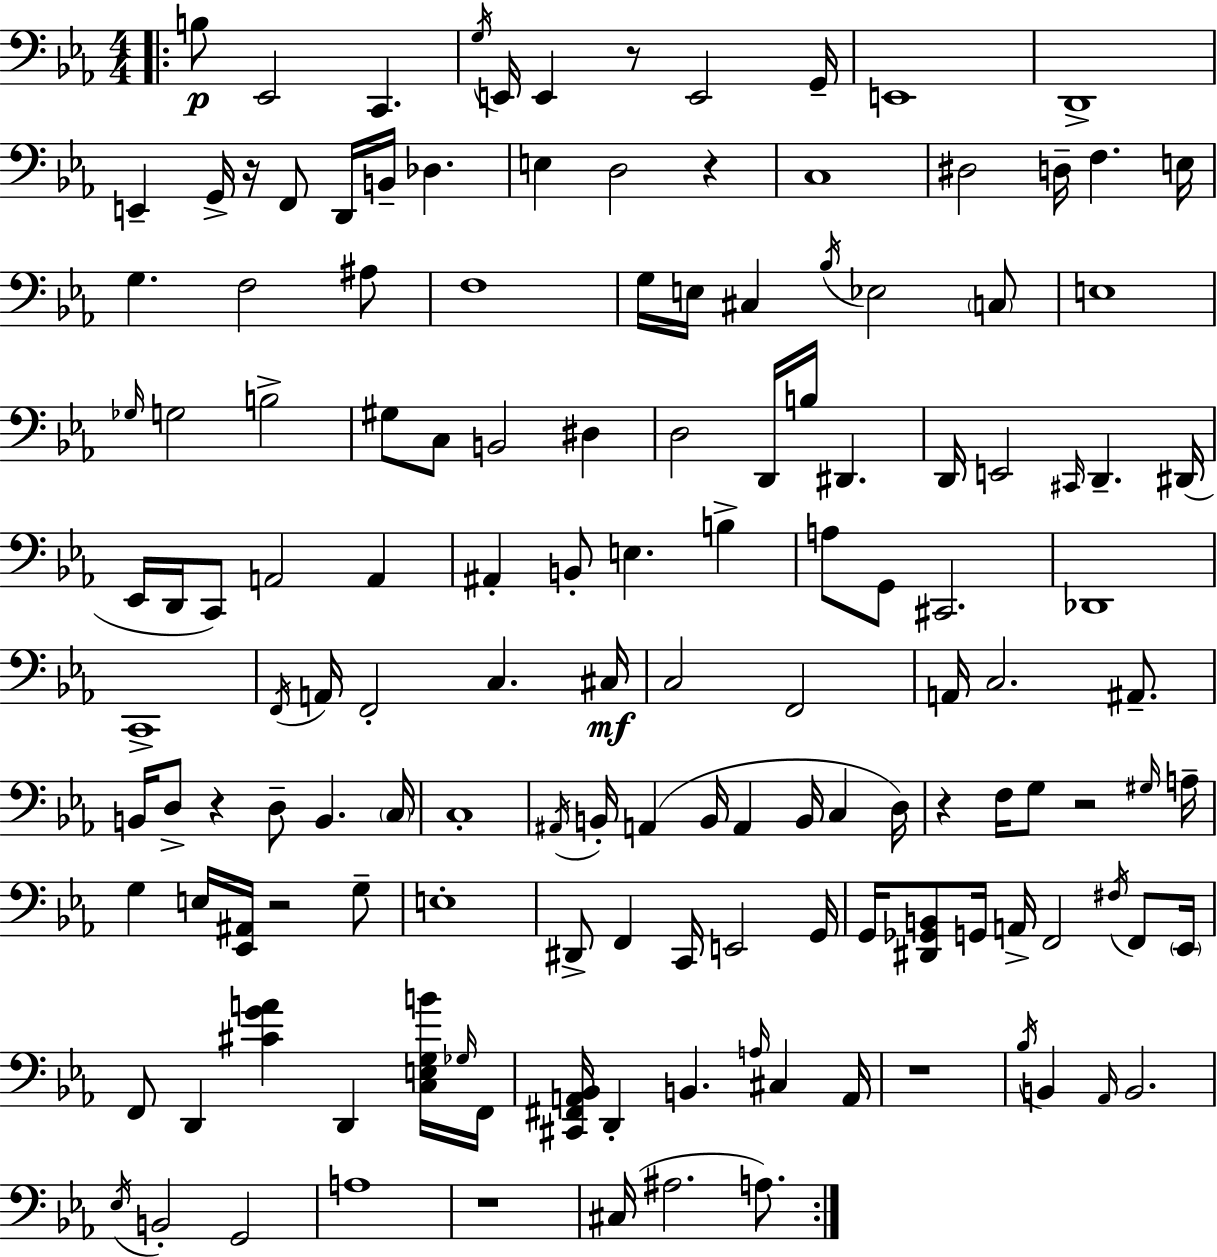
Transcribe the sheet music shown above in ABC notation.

X:1
T:
M:4/4
L:1/8
K:Cm clef=bass
|: !p!=B, E,,4 C,,3 | {/G,/2} =E,,/2 =E,,2 z =E,,4 !tenuto!G,,/2 | =E,,8 | !accent!D,,8 |
!tenuto!=E,,2 !accent!G,,/2 z/2 F,, D,,/2 !tenuto!=B,,/2 _D,3 | =E,2 D,4 z2 | C,8 | ^D,4 !tenuto!=D,/2 F,3 =E,/2 |
G,3 F,4 ^A, | F,8 | G,/2 =E,/2 ^C,2 {/B,/2} _E,4 =C, | =E,8 |
{_G,/2} =G,4 !accent!=B,4 | ^G, C, =B,,4 ^D,2 | D,4 D,,/2 =B,/2 ^D,,3 | D,,/2 =E,,4 {^C,,/2} !tenuto!D,,3 (^D,,/2 |
E,,/2 D,,/2 C,,) =A,,4 =A,,2 | .^A,,2 .=B,, =E,3 !accent!=B,2 | =A, G,, ^C,,6 | _D,,8 |
!accent!C,,8 | {/F,,/2} =A,,/2 .F,,4 C,3 !mf!^C,/2 | C,4 F,,4 | =A,,/2 C,6 !tenuto!^A,,3/2 |
=B,,/2 !accent!D, z2 !tenuto!D, =B,,3 C,/2 | .C,8 | {/^A,,/2} .=B,,/2 (=A,,2 =B,,/2 =A,,2 =B,,/2 C,2 D,/2) | z2 F,/2 G, z4 {^G,/2} !tenuto!=A,/2 |
G,2 =E,/2 [_E,,^A,,]/2 z4 !tenuto!G, | .=E,8 | !accent!^D,, F,,2 C,,/2 =E,,4 G,,/2 | G,,/2 [^D,,_G,,=B,,] =G,,/2 !accent!=A,,/2 F,,4 {/^F,/2} =F,, E,,/2 |
F,, D,,2 [^CG=A]2 D,,2 [=C,=E,G,=B]/2 {_G,/2} F,,/2 | [^C,,^F,,=A,,B,,]/2 .D,,2 =B,,3 {=A,/2} ^C,2 =A,,/2 | z8 | {/B,/2} =B,,2 {A,,/2} =B,,6 |
{/E,/2} .=B,,4 G,,4 | =A,8 | z8 | (^C,/2 ^A,6 =A,3/2) :|